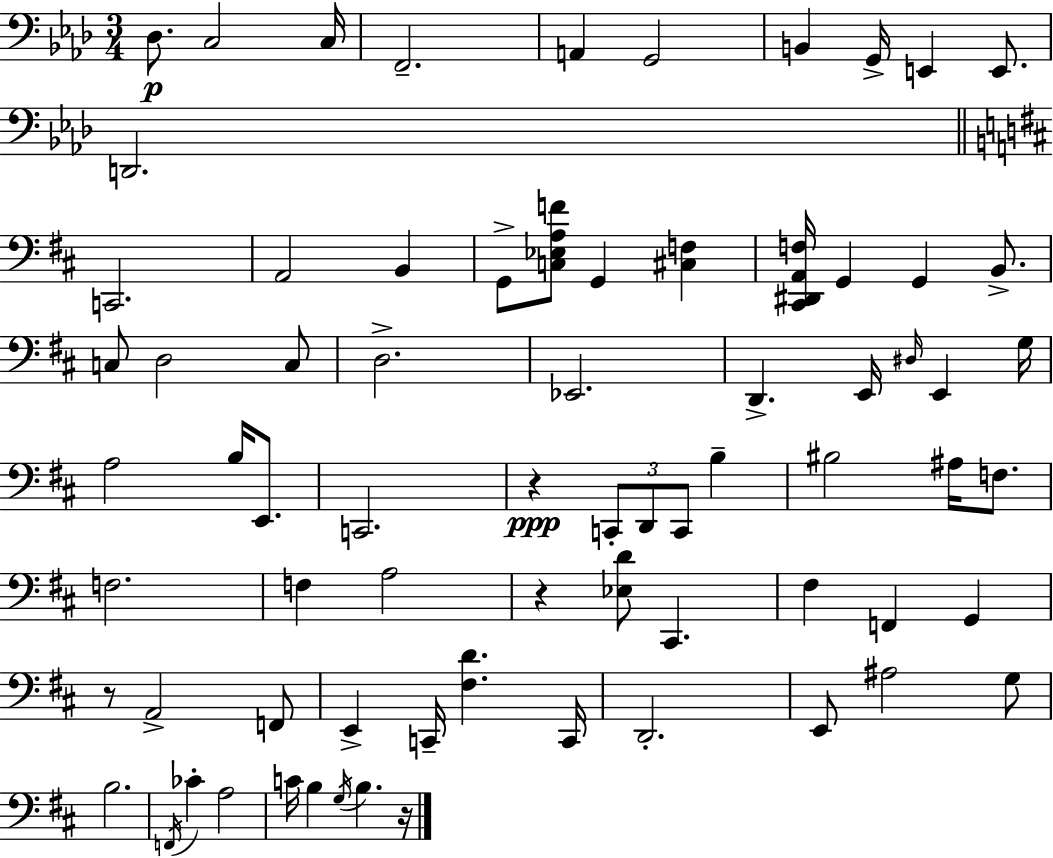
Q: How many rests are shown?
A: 4